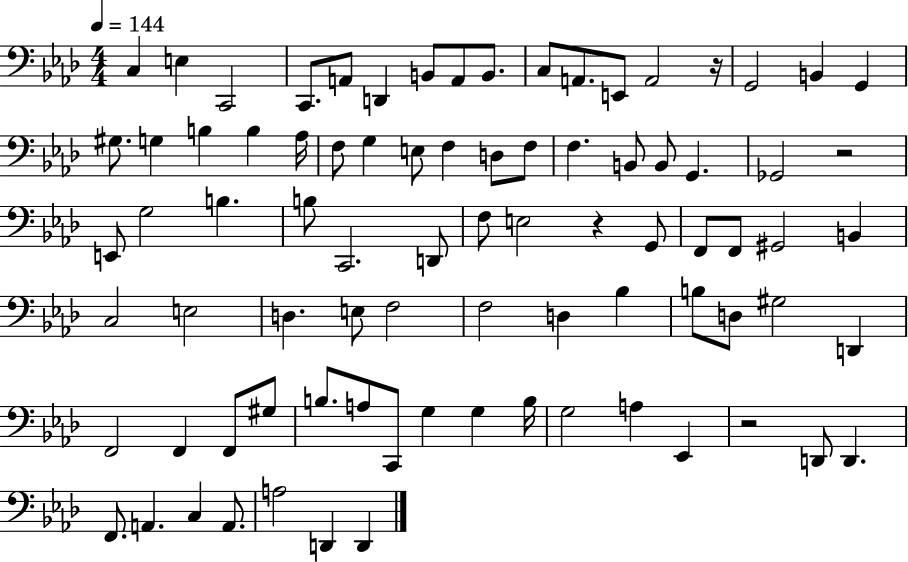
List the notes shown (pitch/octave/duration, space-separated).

C3/q E3/q C2/h C2/e. A2/e D2/q B2/e A2/e B2/e. C3/e A2/e. E2/e A2/h R/s G2/h B2/q G2/q G#3/e. G3/q B3/q B3/q Ab3/s F3/e G3/q E3/e F3/q D3/e F3/e F3/q. B2/e B2/e G2/q. Gb2/h R/h E2/e G3/h B3/q. B3/e C2/h. D2/e F3/e E3/h R/q G2/e F2/e F2/e G#2/h B2/q C3/h E3/h D3/q. E3/e F3/h F3/h D3/q Bb3/q B3/e D3/e G#3/h D2/q F2/h F2/q F2/e G#3/e B3/e. A3/e C2/e G3/q G3/q B3/s G3/h A3/q Eb2/q R/h D2/e D2/q. F2/e. A2/q. C3/q A2/e. A3/h D2/q D2/q